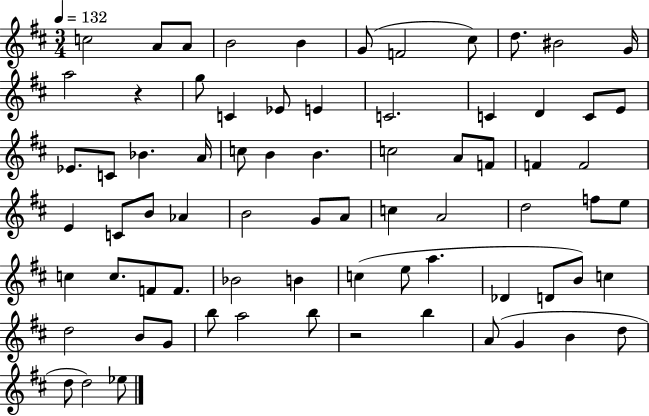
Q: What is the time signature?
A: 3/4